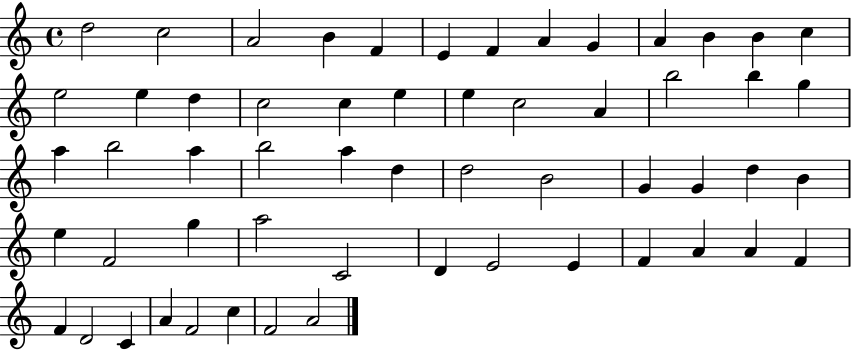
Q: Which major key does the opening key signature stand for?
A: C major